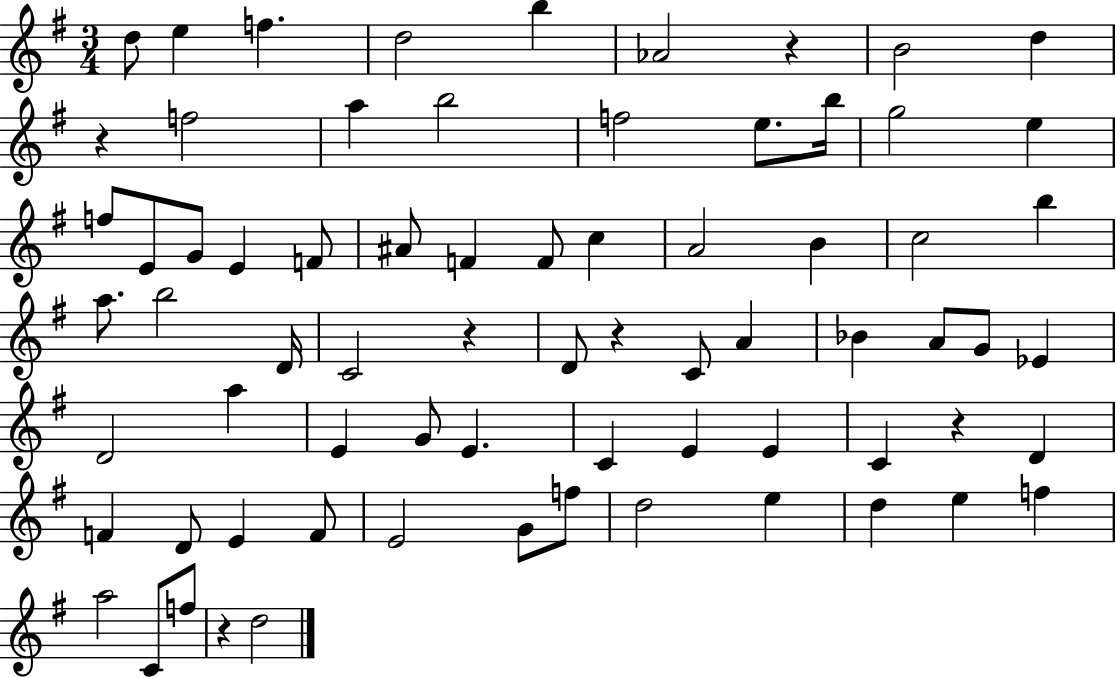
{
  \clef treble
  \numericTimeSignature
  \time 3/4
  \key g \major
  d''8 e''4 f''4. | d''2 b''4 | aes'2 r4 | b'2 d''4 | \break r4 f''2 | a''4 b''2 | f''2 e''8. b''16 | g''2 e''4 | \break f''8 e'8 g'8 e'4 f'8 | ais'8 f'4 f'8 c''4 | a'2 b'4 | c''2 b''4 | \break a''8. b''2 d'16 | c'2 r4 | d'8 r4 c'8 a'4 | bes'4 a'8 g'8 ees'4 | \break d'2 a''4 | e'4 g'8 e'4. | c'4 e'4 e'4 | c'4 r4 d'4 | \break f'4 d'8 e'4 f'8 | e'2 g'8 f''8 | d''2 e''4 | d''4 e''4 f''4 | \break a''2 c'8 f''8 | r4 d''2 | \bar "|."
}